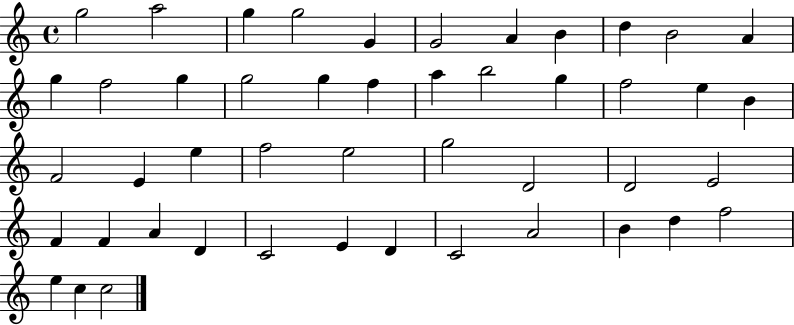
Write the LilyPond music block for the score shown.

{
  \clef treble
  \time 4/4
  \defaultTimeSignature
  \key c \major
  g''2 a''2 | g''4 g''2 g'4 | g'2 a'4 b'4 | d''4 b'2 a'4 | \break g''4 f''2 g''4 | g''2 g''4 f''4 | a''4 b''2 g''4 | f''2 e''4 b'4 | \break f'2 e'4 e''4 | f''2 e''2 | g''2 d'2 | d'2 e'2 | \break f'4 f'4 a'4 d'4 | c'2 e'4 d'4 | c'2 a'2 | b'4 d''4 f''2 | \break e''4 c''4 c''2 | \bar "|."
}